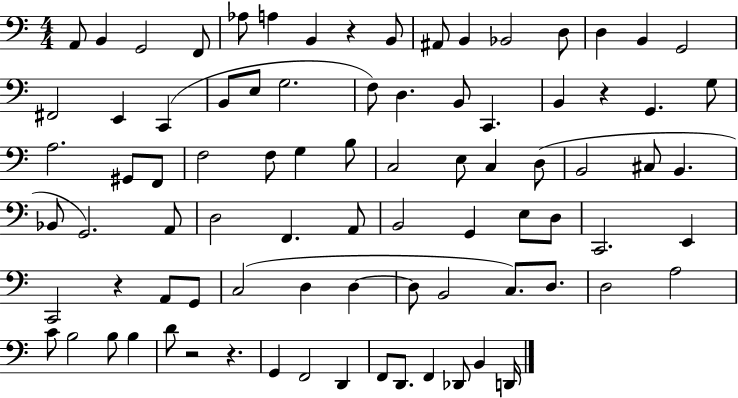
X:1
T:
M:4/4
L:1/8
K:C clef=bass
A,, B,,2 G,,4 F,, | _A, =A,2 B,,2 z2 B,, | ^A,, B,,2 _B,,4 D, | D,2 B,,2 G,,4 |
^F,,4 E,,2 (C,,2 | B,, E, G,6 | F,) D,3 B,, C,,3 | B,,2 z2 G,,3 G, |
A,6 ^G,, F,, | F,4 F, G,2 B, | C,4 E, C,2 (D, | B,,4 ^C, B,,3 |
_B,, G,,6) A,, | D,4 F,,3 A,, | B,,4 G,,2 E, D, | C,,6 E,,2 |
C,,4 z2 A,, G,, | (C,4 D,2 D,2- | D, B,,4 C,3/2) D,3/2 | D,4 A,4 |
C B,4 B, B,2 | D z4 z3 | G,,2 F,,4 D,,2 | F,, D,,3/2 F,,2 _D,, B,,2 =D,,/2 |]